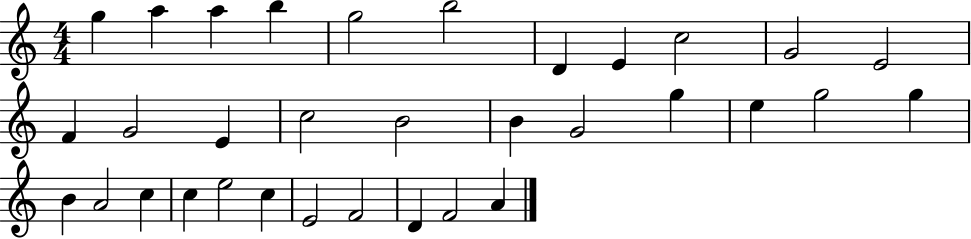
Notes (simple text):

G5/q A5/q A5/q B5/q G5/h B5/h D4/q E4/q C5/h G4/h E4/h F4/q G4/h E4/q C5/h B4/h B4/q G4/h G5/q E5/q G5/h G5/q B4/q A4/h C5/q C5/q E5/h C5/q E4/h F4/h D4/q F4/h A4/q